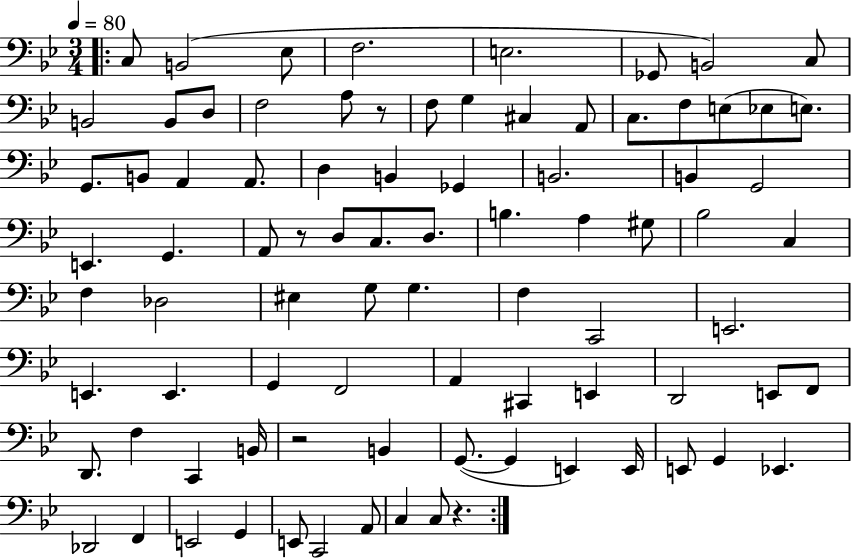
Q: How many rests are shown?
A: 4